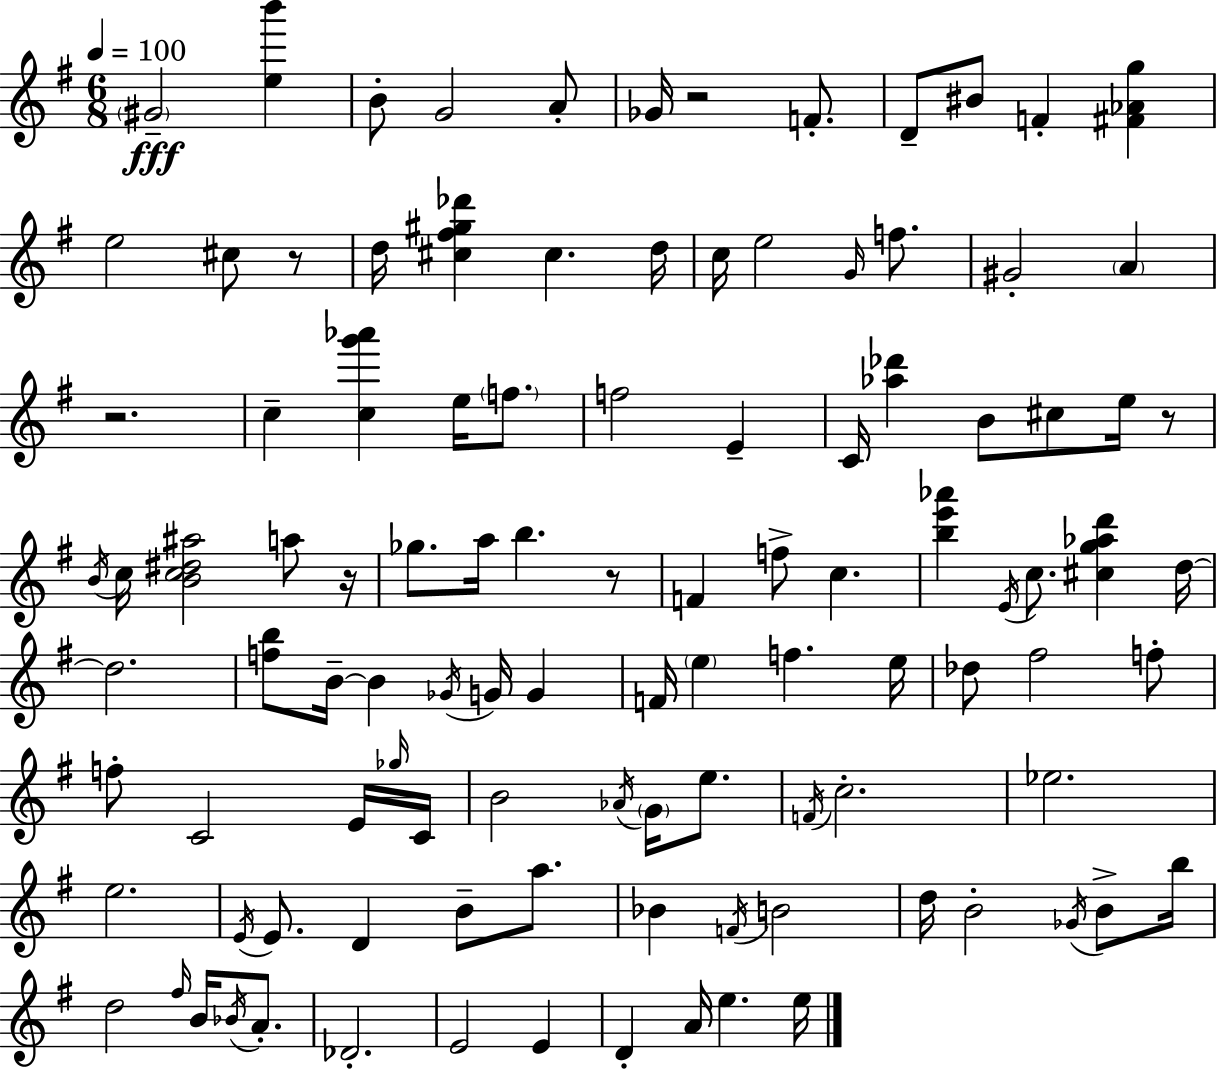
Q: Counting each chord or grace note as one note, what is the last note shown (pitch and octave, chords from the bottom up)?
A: E5